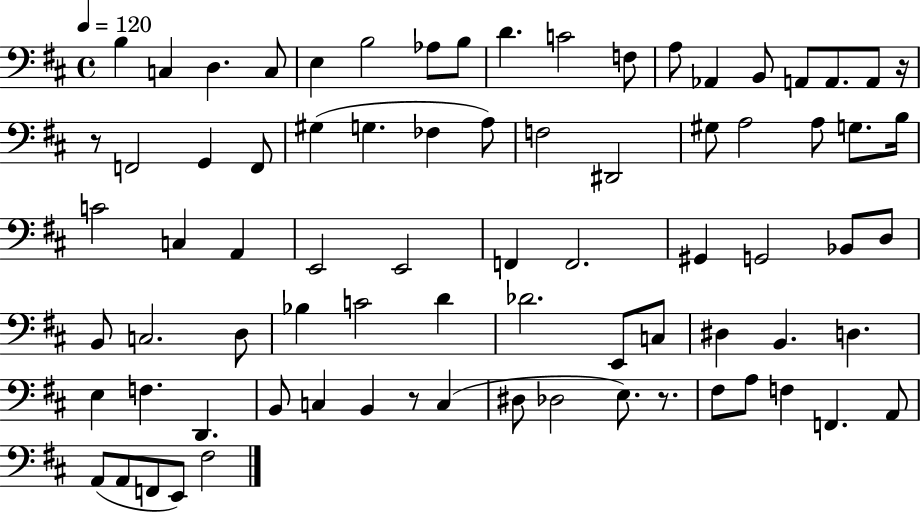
{
  \clef bass
  \time 4/4
  \defaultTimeSignature
  \key d \major
  \tempo 4 = 120
  b4 c4 d4. c8 | e4 b2 aes8 b8 | d'4. c'2 f8 | a8 aes,4 b,8 a,8 a,8. a,8 r16 | \break r8 f,2 g,4 f,8 | gis4( g4. fes4 a8) | f2 dis,2 | gis8 a2 a8 g8. b16 | \break c'2 c4 a,4 | e,2 e,2 | f,4 f,2. | gis,4 g,2 bes,8 d8 | \break b,8 c2. d8 | bes4 c'2 d'4 | des'2. e,8 c8 | dis4 b,4. d4. | \break e4 f4. d,4. | b,8 c4 b,4 r8 c4( | dis8 des2 e8.) r8. | fis8 a8 f4 f,4. a,8 | \break a,8( a,8 f,8 e,8) fis2 | \bar "|."
}